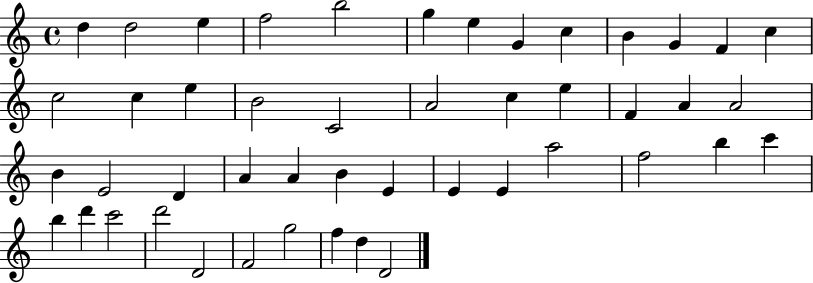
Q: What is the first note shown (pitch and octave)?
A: D5